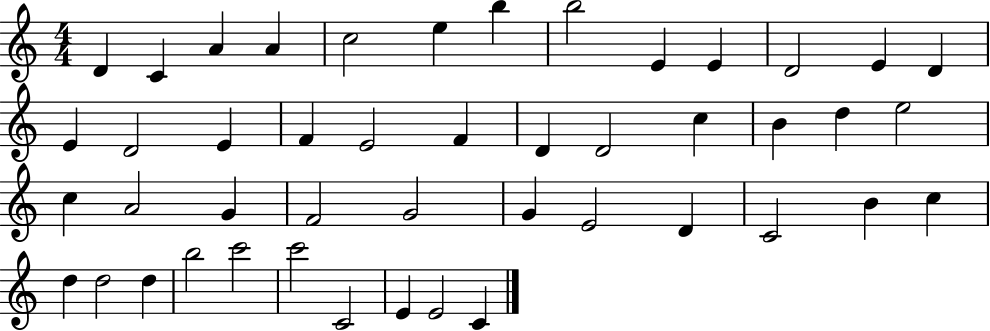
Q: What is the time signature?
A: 4/4